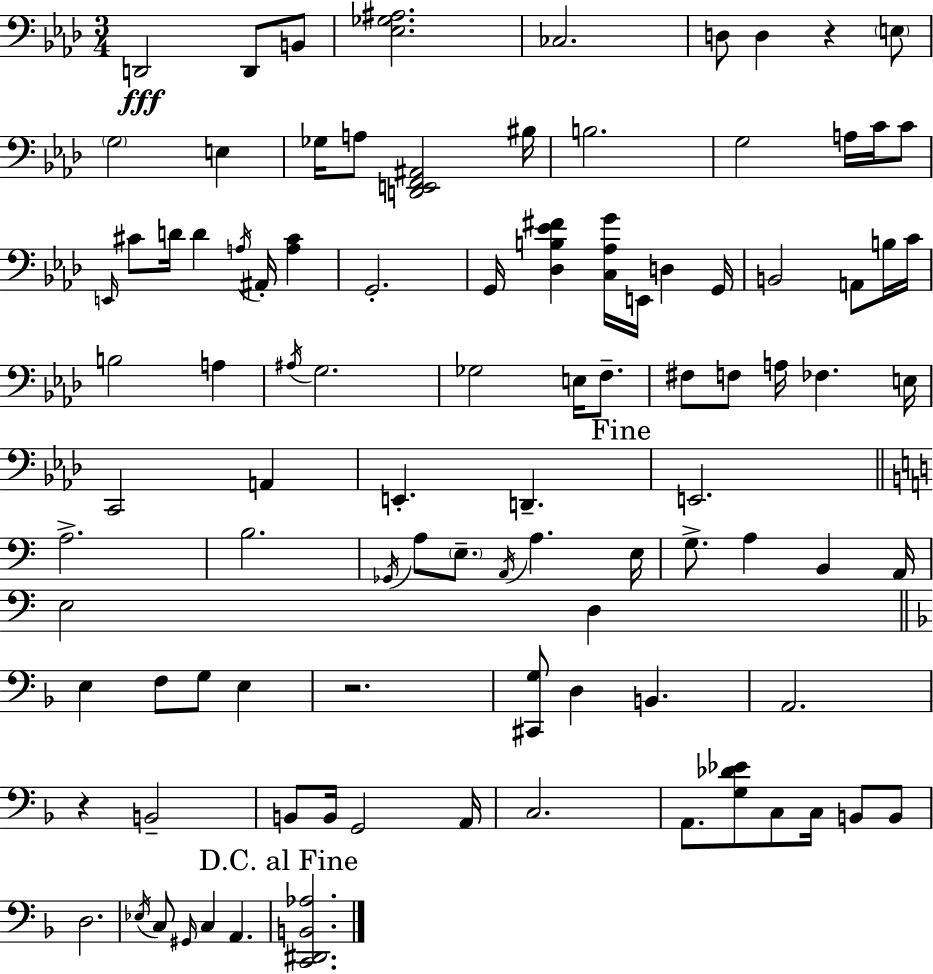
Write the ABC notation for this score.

X:1
T:
M:3/4
L:1/8
K:Fm clef=bass
!fff!=D,,4 =D,, =B,, | [E,_G,^A,]6 | _C,6 | =D, =D,2 z2 =E, |
G,4 =E,2 | _G,/2 =A, [=D,,=E,,F,,^A,,]4 ^B,/2 | =B,6 | G,4 =A,/2 C/2 C |
{=E,,/2} ^C =D/2 =D2 {/=A,/2} .^A,,/2 [=A,^C]2 | .G,,6 | G,,/2 [D,=B,E^F]2 [C,A,G]/2 =E,,/2 =D,2 G,,/2 | =B,,4 =A,, =B,/2 C/2 |
=B,4 =A,2 | {/^A,/2} G,6 | _G,4 =E,/2 !tenuto!F,3/2 | ^F, =F, =A,/2 _F,3 =E,/2 |
C,,4 =A,,2 | .=E,,3 !tenuto!=D,,3 "^Fine"| =E,,6 ||
K:C clef=bass
!accent!A,6 | B,6 | {/_G,,/2} A, !tenuto!E,3/2 {/A,,/2} A,3 E,/2 | !accent!G,3/2 A,2 B,,2 A,,/2 |
E,4 D,2 ||
K:F clef=bass
E,2 F, G, E,2 | z6 | [^C,,G,] D,2 =B,,3 | A,,6 |
z2 !tenuto!=B,,4 | =B,, =B,,/2 G,,4 A,,/2 | C,6 | A,,3/2 [G,_D_E] C, C,/2 =B,, =B,, |
D,6 | {/_E,/2} C, {^G,,/2} C,2 A,,3 | [C,,^D,,=B,,_A,]6 "^D.C. al Fine"|]